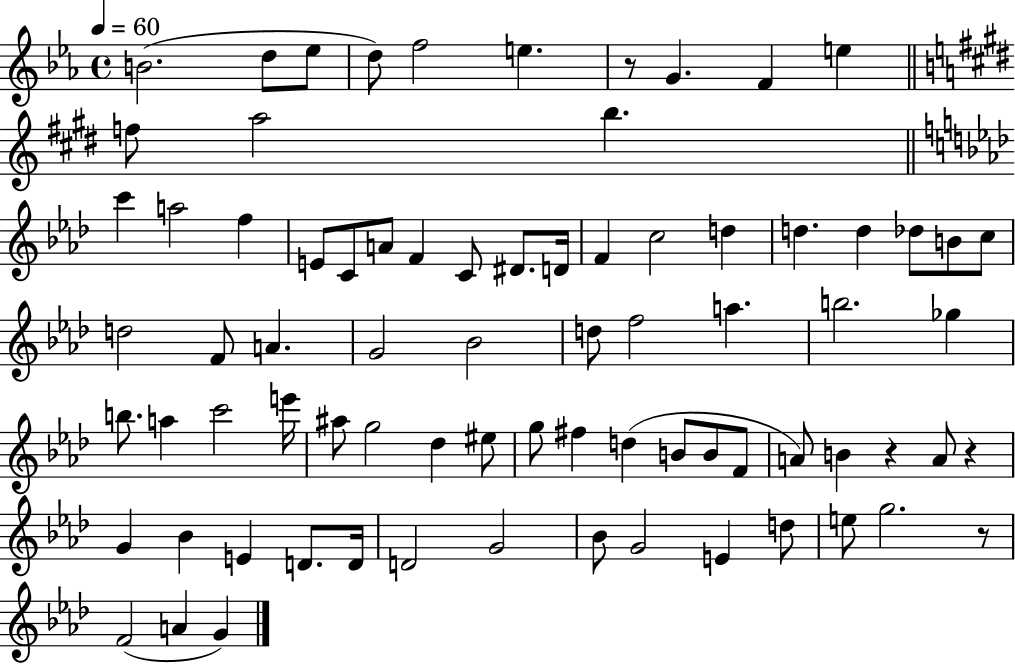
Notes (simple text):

B4/h. D5/e Eb5/e D5/e F5/h E5/q. R/e G4/q. F4/q E5/q F5/e A5/h B5/q. C6/q A5/h F5/q E4/e C4/e A4/e F4/q C4/e D#4/e. D4/s F4/q C5/h D5/q D5/q. D5/q Db5/e B4/e C5/e D5/h F4/e A4/q. G4/h Bb4/h D5/e F5/h A5/q. B5/h. Gb5/q B5/e. A5/q C6/h E6/s A#5/e G5/h Db5/q E#5/e G5/e F#5/q D5/q B4/e B4/e F4/e A4/e B4/q R/q A4/e R/q G4/q Bb4/q E4/q D4/e. D4/s D4/h G4/h Bb4/e G4/h E4/q D5/e E5/e G5/h. R/e F4/h A4/q G4/q